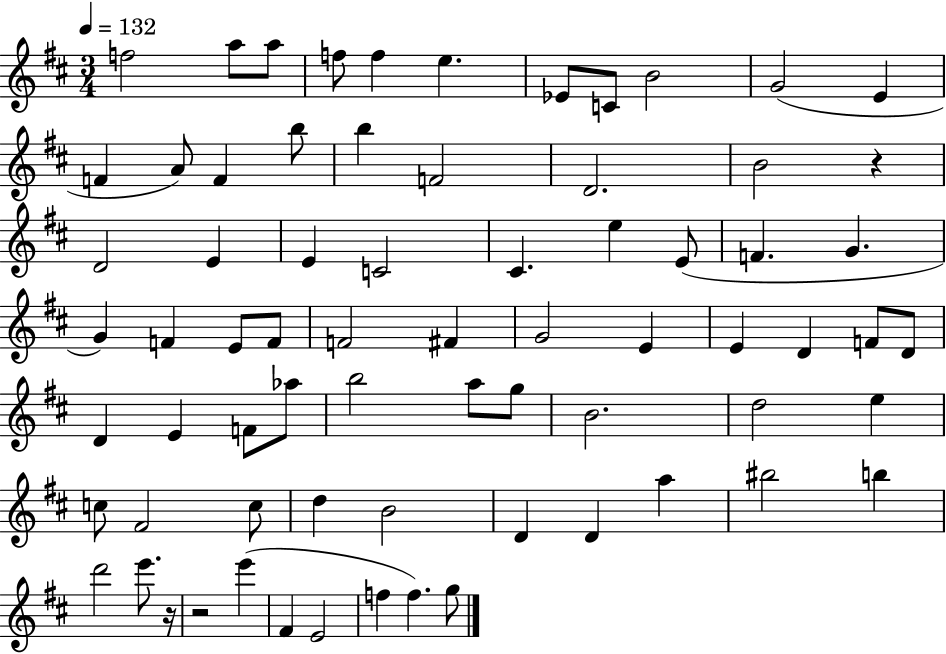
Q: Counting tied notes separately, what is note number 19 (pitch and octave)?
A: B4